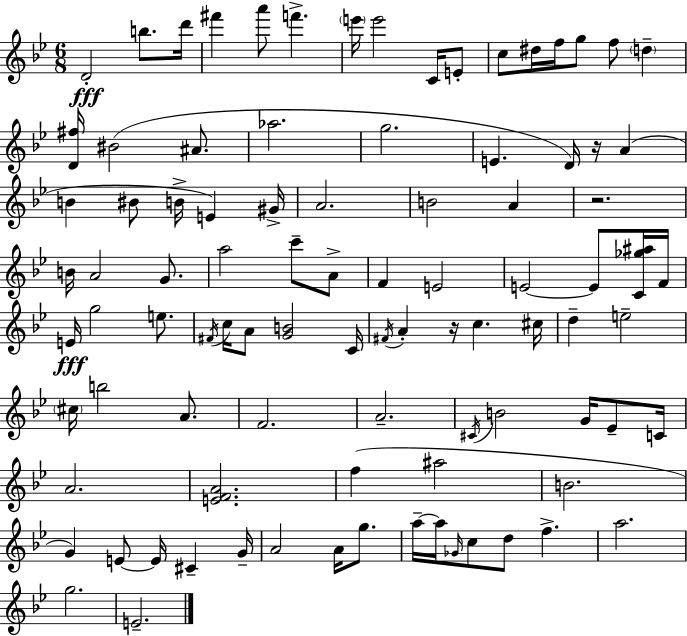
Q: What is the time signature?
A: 6/8